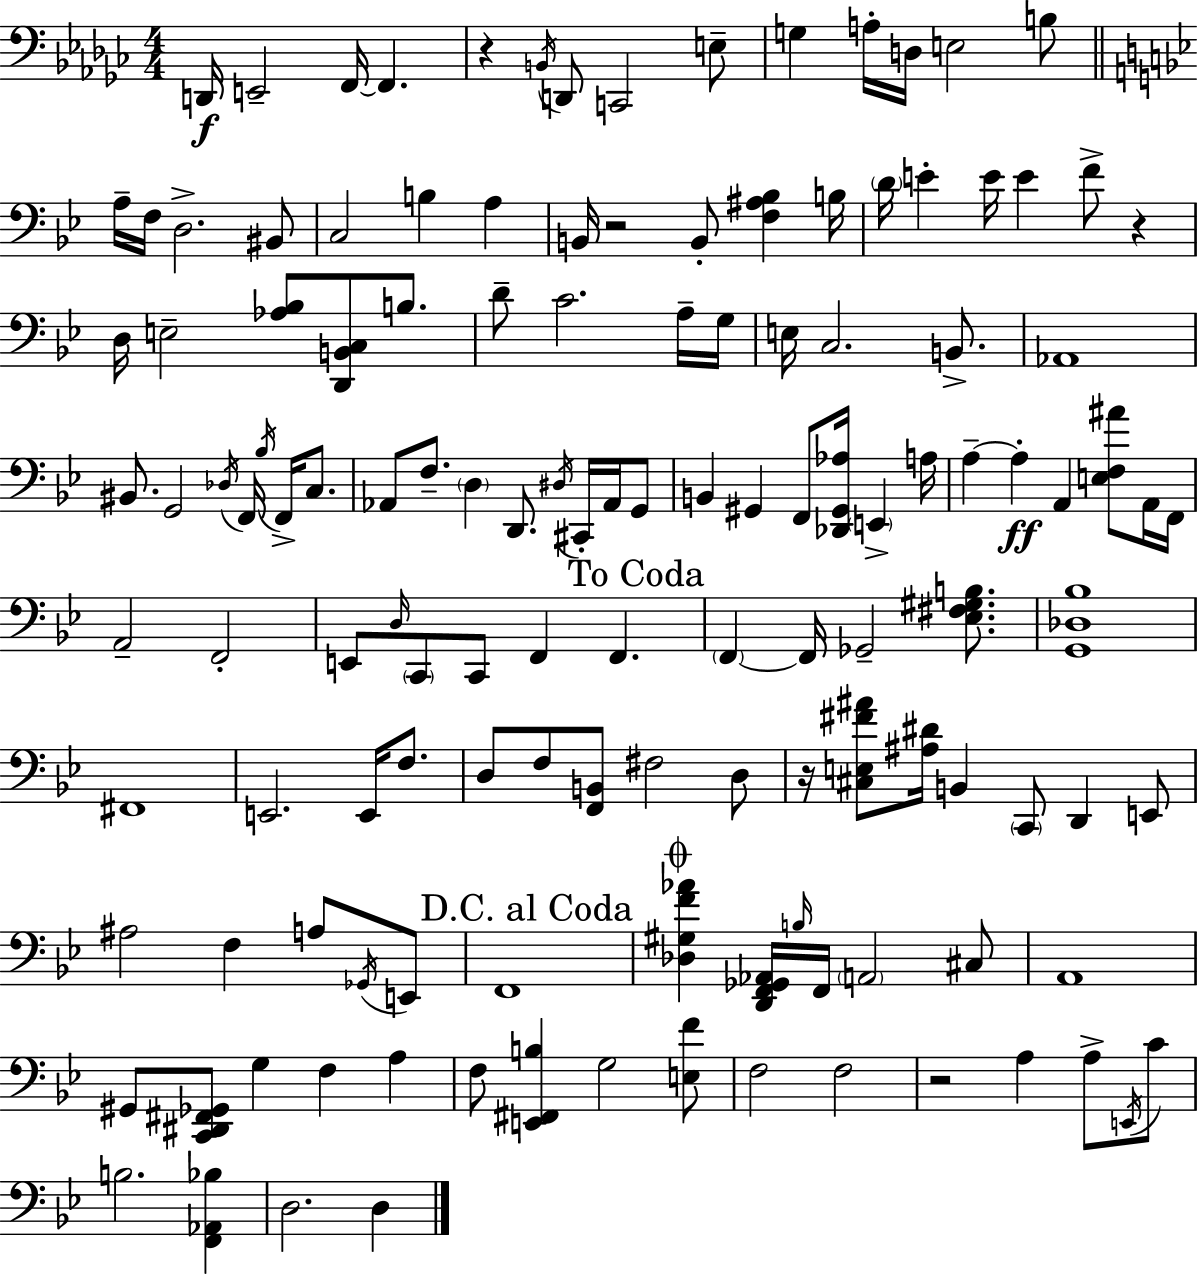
D2/s E2/h F2/s F2/q. R/q {B2/s} D2/e C2/h E3/e G3/q A3/s D3/s E3/h B3/e A3/s F3/s D3/h. B#2/e C3/h B3/q A3/q B2/s R/h B2/e [F3,A#3,Bb3]/q B3/s D4/s E4/q E4/s E4/q F4/e R/q D3/s E3/h [Ab3,Bb3]/e [D2,B2,C3]/e B3/e. D4/e C4/h. A3/s G3/s E3/s C3/h. B2/e. Ab2/w B#2/e. G2/h {Db3/s} F2/s {Bb3/s} F2/s C3/e. Ab2/e F3/e. D3/q D2/e. {D#3/s} C#2/s Ab2/s G2/e B2/q G#2/q F2/e [Db2,G#2,Ab3]/s E2/q A3/s A3/q A3/q A2/q [E3,F3,A#4]/e A2/s F2/s A2/h F2/h E2/e {D3/s} C2/e C2/e F2/q F2/q. F2/q F2/s Gb2/h [Eb3,F#3,G#3,B3]/e. [G2,Db3,Bb3]/w F#2/w E2/h. E2/s F3/e. D3/e F3/e [F2,B2]/e F#3/h D3/e R/s [C#3,E3,F#4,A#4]/e [A#3,D#4]/s B2/q C2/e D2/q E2/e A#3/h F3/q A3/e {Gb2/s} E2/e F2/w [Db3,G#3,F4,Ab4]/q [D2,F2,Gb2,Ab2]/s {B3/s} F2/s A2/h C#3/e A2/w G#2/e [C2,D#2,F#2,Gb2]/e G3/q F3/q A3/q F3/e [E2,F#2,B3]/q G3/h [E3,F4]/e F3/h F3/h R/h A3/q A3/e {E2/s} C4/e B3/h. [F2,Ab2,Bb3]/q D3/h. D3/q